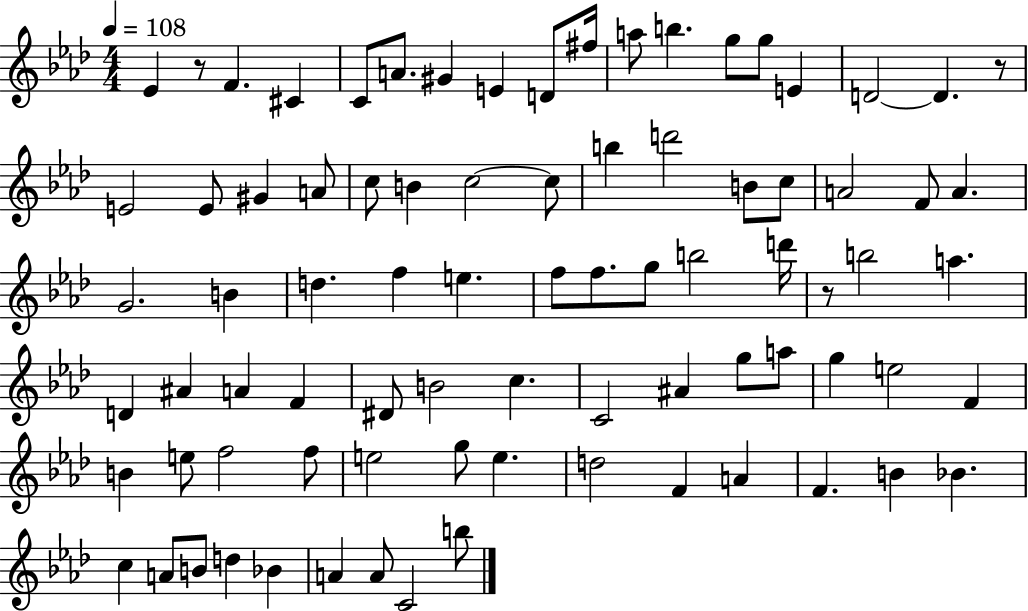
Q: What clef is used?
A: treble